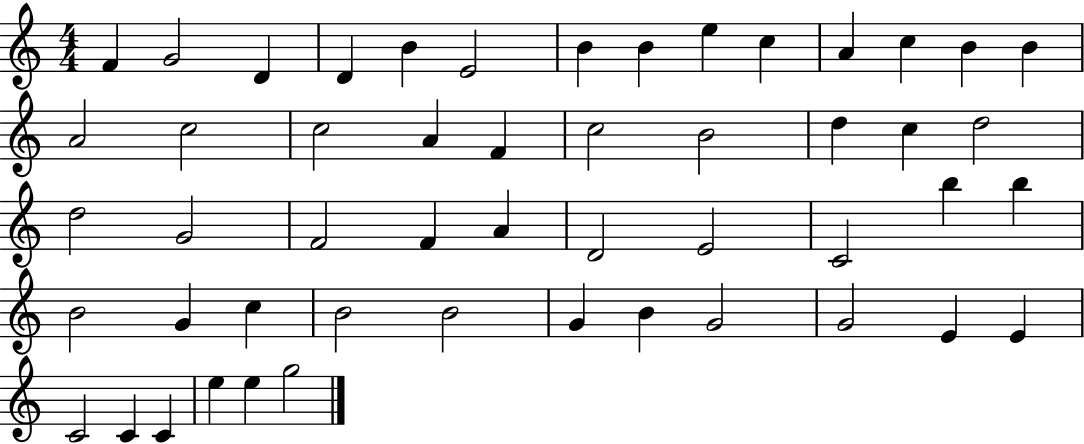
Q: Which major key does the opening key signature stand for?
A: C major